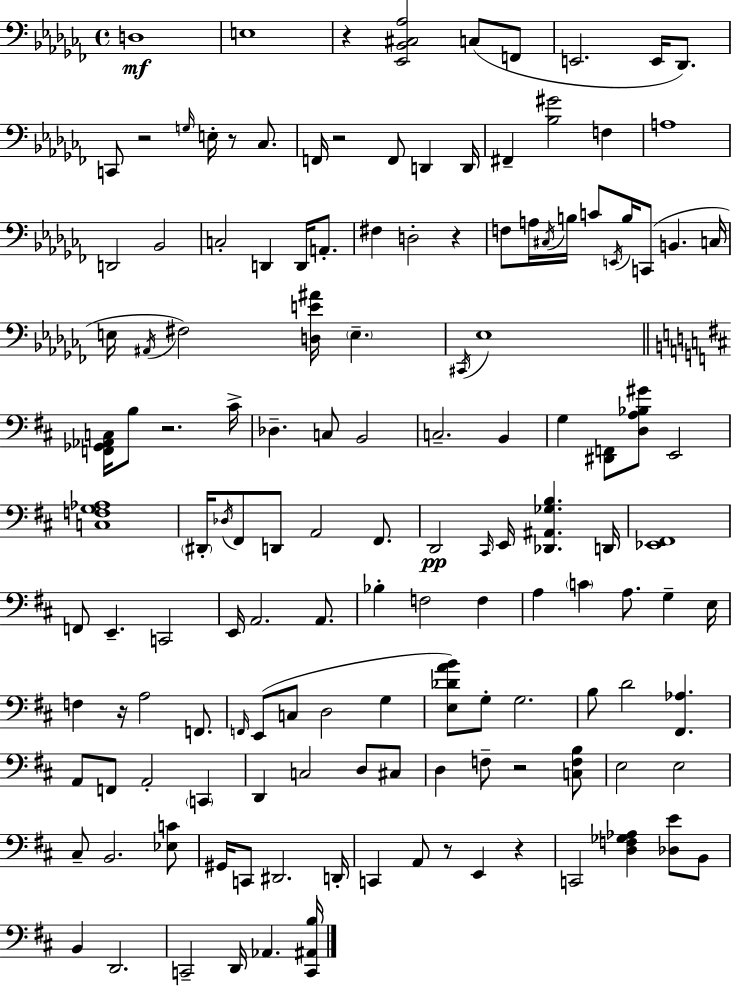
X:1
T:
M:C
L:1/8
K:Abm clef=bass
!mf!=D,8 | =E,8 | z2 [E,,B,,^C,A,]4 (=C, =F,, | =E,,6 =E,,/2 D,,3/2) |
=C,, z4 {=G,/2} .=E,/2 z _C,3/2 | =F,,/2 z4 =F,, =D,,2 =D,,/2 | !tenuto!^F,,2 [B,^G]4 =F,2 | =A,8 |
=D,,4 B,,4 | .=C,4 =D,,2 =D,,/2 .=A,,3/2 | ^F,2 .=D,4 z2 | =F, =A,/2 {/^C,/2} =B,/2 =C {/=E,,/2} =B,/2 (=C,, =B,,3 =C,/2 |
=E,/2 {/^A,,/2} ^F,4) [=D,=E^A]/2 !tenuto!=E,3 | {/^C,,/2} E,8 ||
K:D clef=bass
[=F,,_G,,_A,,=C,]/2 B, z6 !accent!^C/2 | !tenuto!_D,3 =C, B,,4 | !tenuto!=C,6 B,,2 | G,2 [^D,,=F,,] [=D,A,_B,^G] E,,4 |
[=C,=F,G,_A,]8 | .^D,,/2 {/_D,/2} F,, =D,, A,,4 F,,3/2 | !pp!D,,4 {C,,/2} E,,/2 [_D,,^A,,_G,B,]3 =D,,/2 | [_E,,F,,]8 |
=F,, !tenuto!E,,3 =C,,4 | E,,/2 A,,6 A,,3/2 | ._B,2 =F,4 =F,2 | A,2 =C2 A,3/2 !tenuto!G,2 E,/2 |
=F,2 z/2 A,4 =F,,3/2 | {=F,,/2} (E,, =C, D,4 G,2 | [E,_DAB]) .G, G,6 | B, D4 [F,,_A,]3 |
A,, =F,, .A,,4 =C,,2 | D,,2 =C,4 D, ^C, | D,2 !tenuto!=F, z4 [=C,=F,B,] | E,4 E,4 |
!tenuto!C, B,,6 [_E,=C] | ^G,,/2 =C,, ^D,,6 .=D,,/2 | =C,,2 A,, z E,,2 z2 | =C,,4 [D,=F,_G,_A,]2 [_D,E] B,, |
B,,2 D,,6 | !tenuto!=C,,4 D,,/2 _A,,3 [=C,,^A,,B,]/2 |]